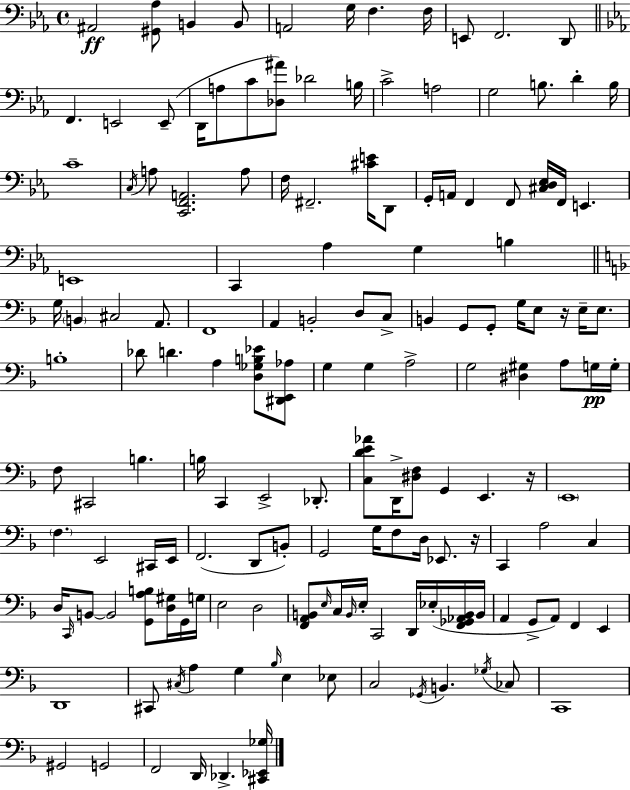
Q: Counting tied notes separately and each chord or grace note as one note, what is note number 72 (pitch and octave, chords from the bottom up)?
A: A3